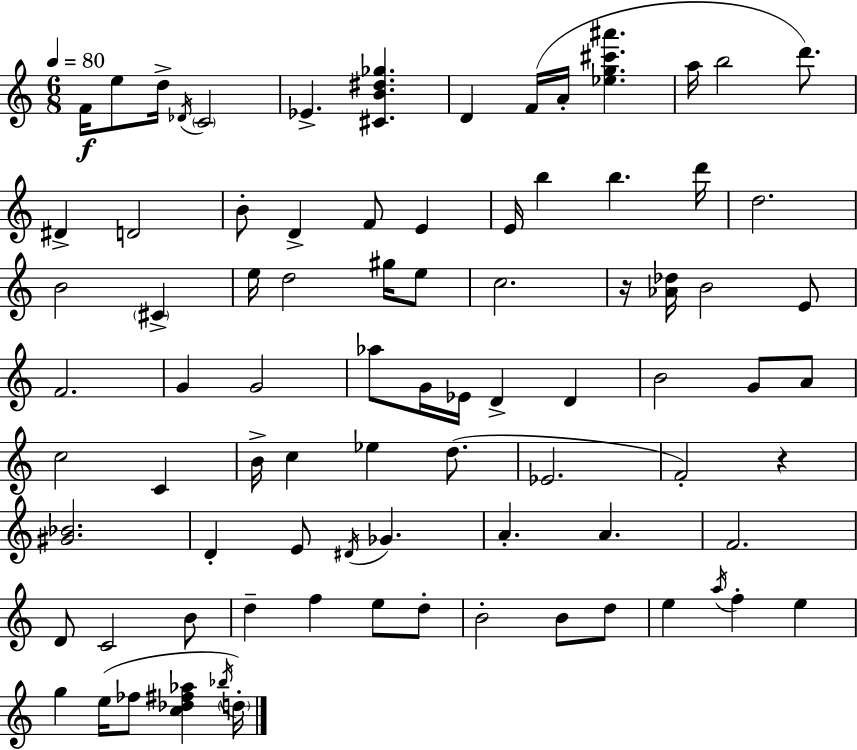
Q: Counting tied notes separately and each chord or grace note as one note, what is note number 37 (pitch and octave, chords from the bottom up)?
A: G4